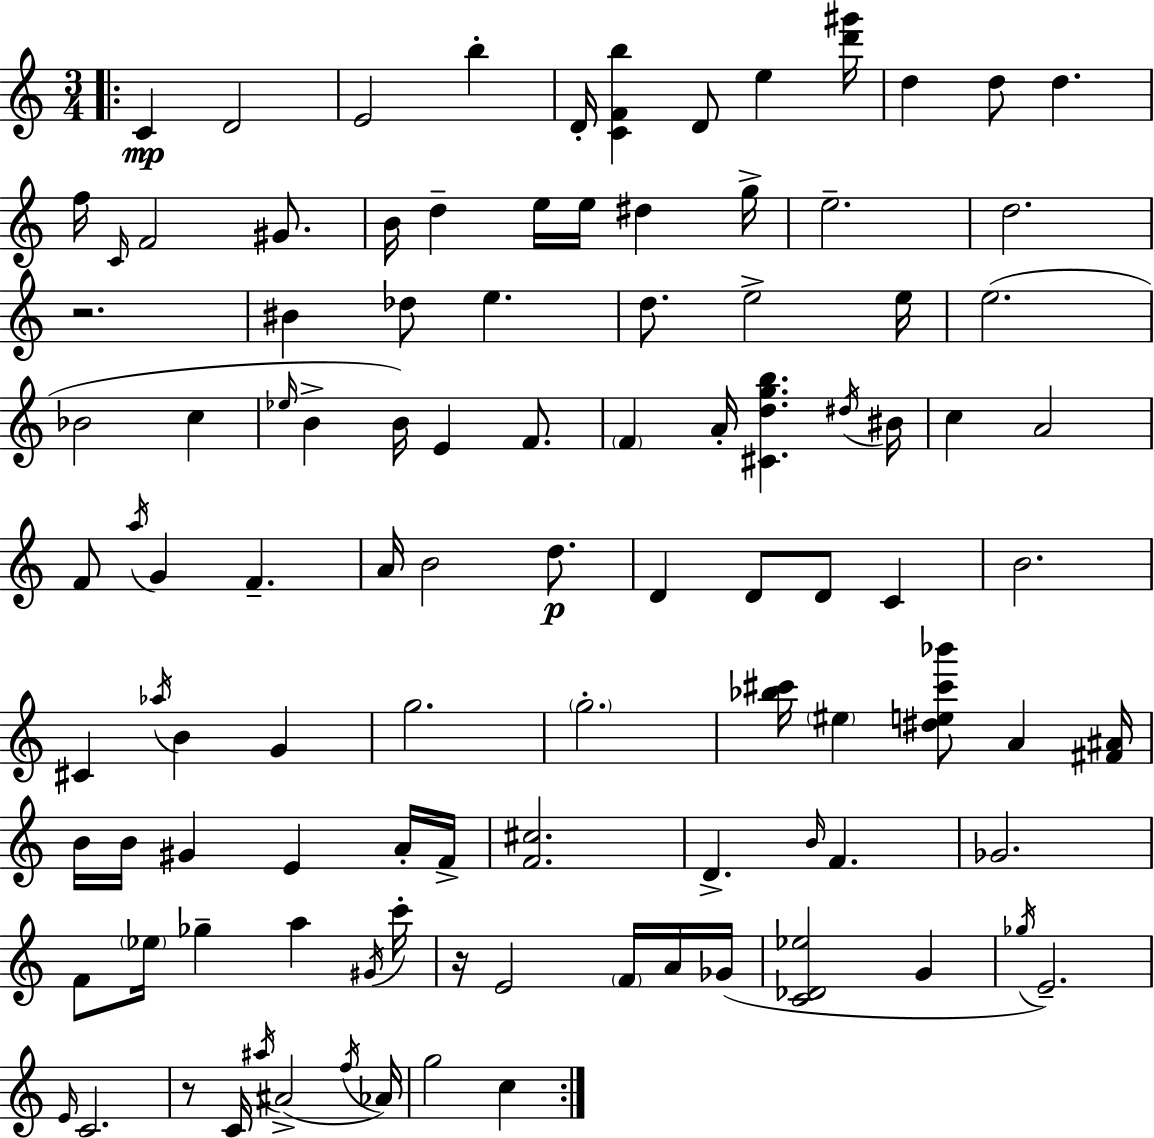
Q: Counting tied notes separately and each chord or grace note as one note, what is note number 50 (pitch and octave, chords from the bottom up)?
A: A4